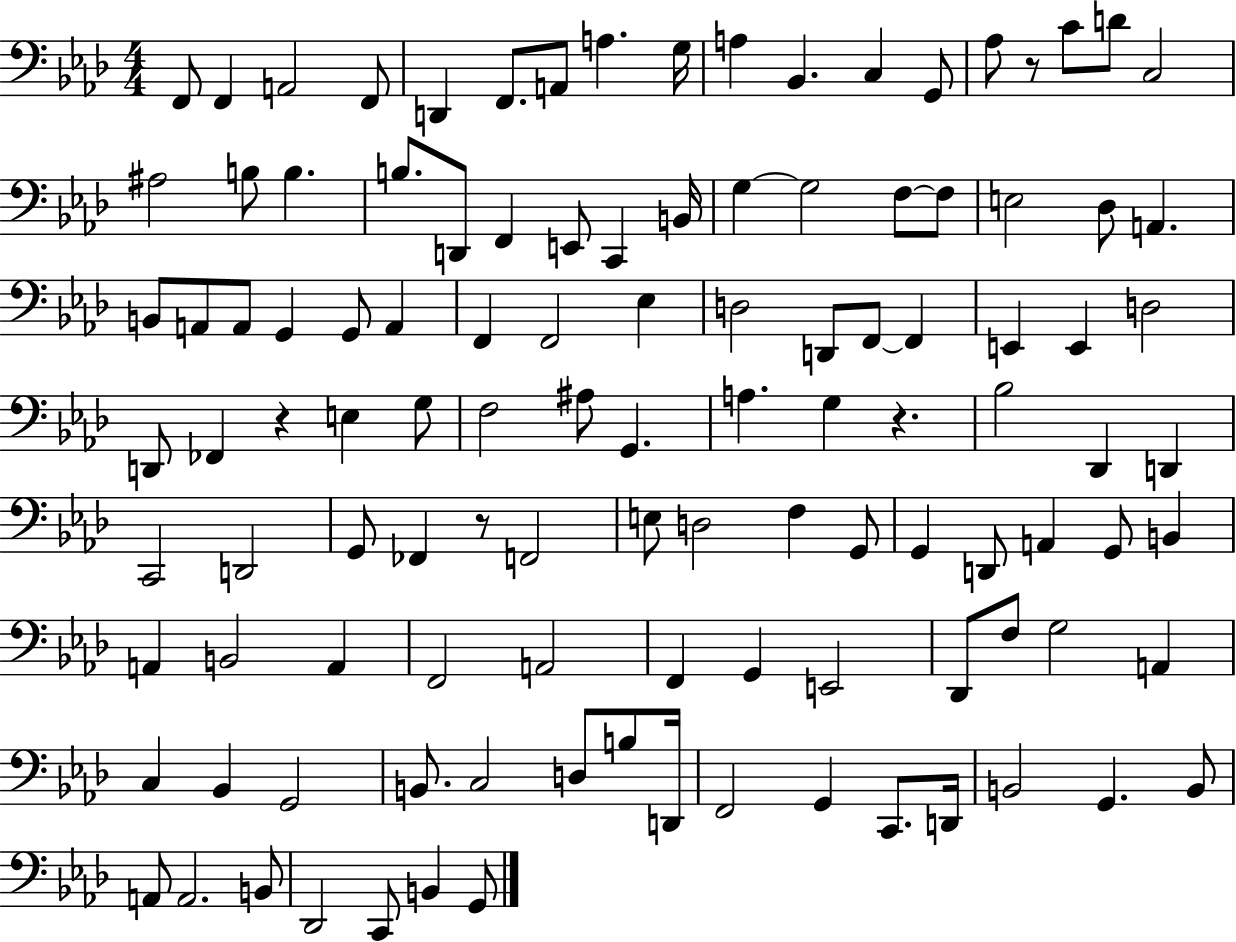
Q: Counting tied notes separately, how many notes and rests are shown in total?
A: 113